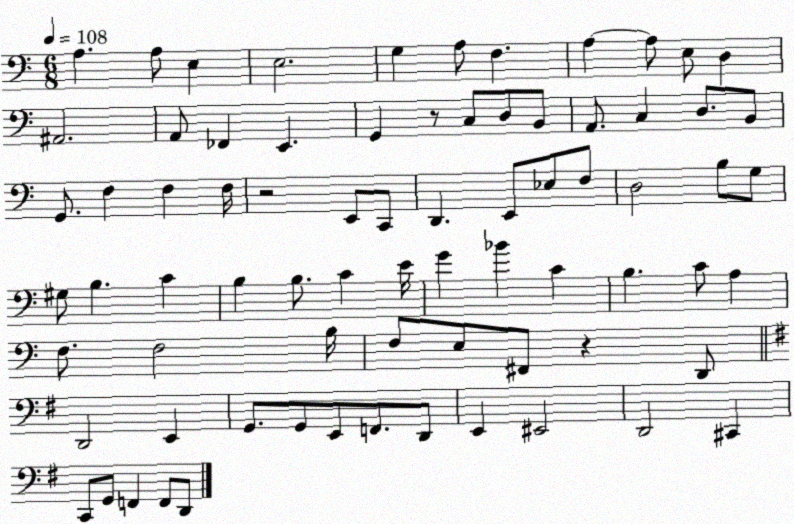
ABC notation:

X:1
T:
M:6/8
L:1/8
Q:1/4=108
K:C clef=bass
A,3 A, E,2 | E,6 | G,2 A, F,3 | A,2- A, E, D,2 |
^A,,6 | A,, _F,,2 E,,3 | G,,2 z C, D, B,, | A,,3/2 C,2 D,3/2 B,, |
G,,3/2 F,2 F,2 F,/2 | z4 E,, C,, | D,,3 E,, _E, F, | D,4 B, G, |
^G, B,3 C2 | B,2 B,3/2 C2 E/2 | G2 _B2 C2 | B,3 C A,2 |
F,3/2 F,4 B,/2 | F, E, ^F,, z2 D,, ||
K:G clef=bass
D,,4 E,,2 | G,,3/2 G,, E,, =F,,3/2 D,, | E,,2 ^E,,4 | D,,4 ^C,,2 |
C,, G,, =F,,2 =F,, D,, |]